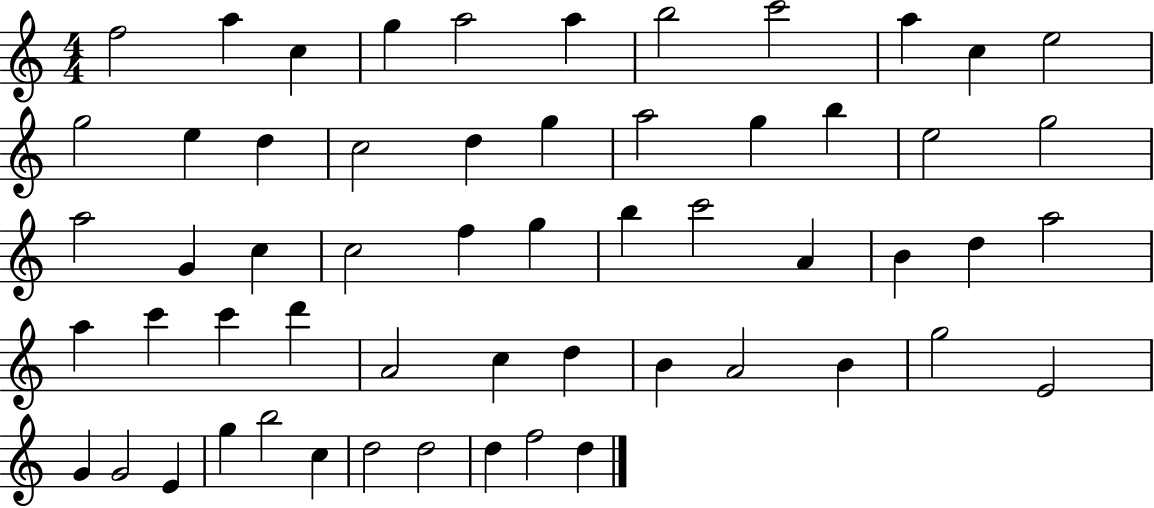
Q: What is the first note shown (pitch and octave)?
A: F5